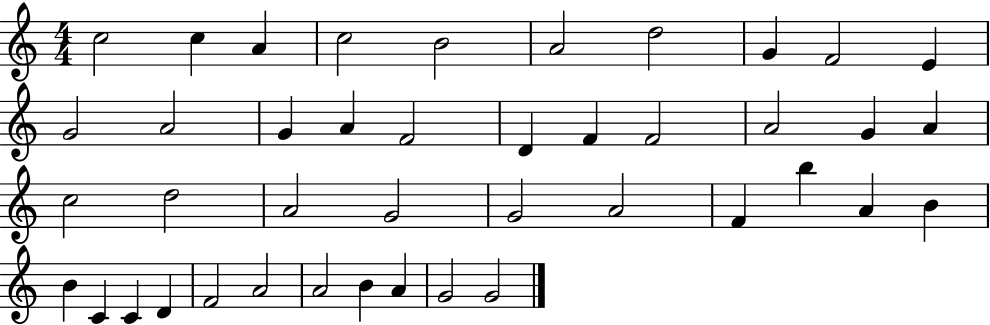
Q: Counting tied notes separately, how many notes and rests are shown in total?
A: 42